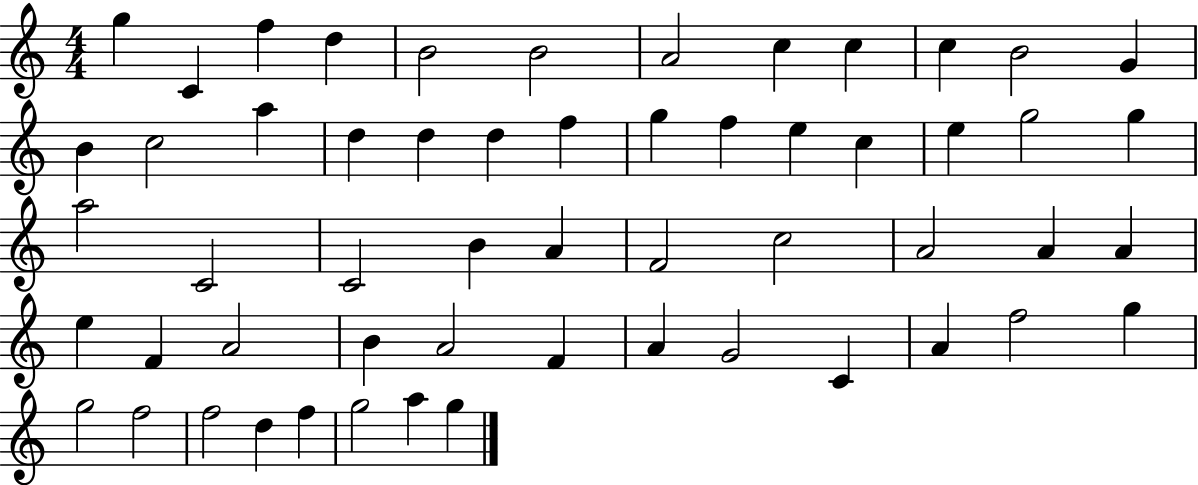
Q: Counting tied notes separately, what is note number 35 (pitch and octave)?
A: A4